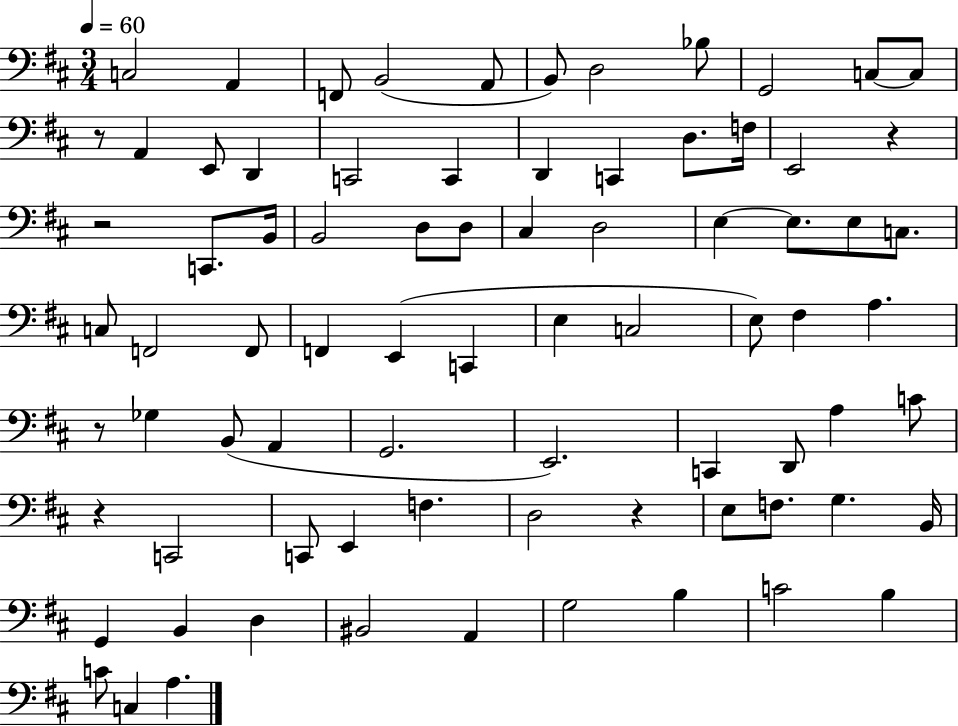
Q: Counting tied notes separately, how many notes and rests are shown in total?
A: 79